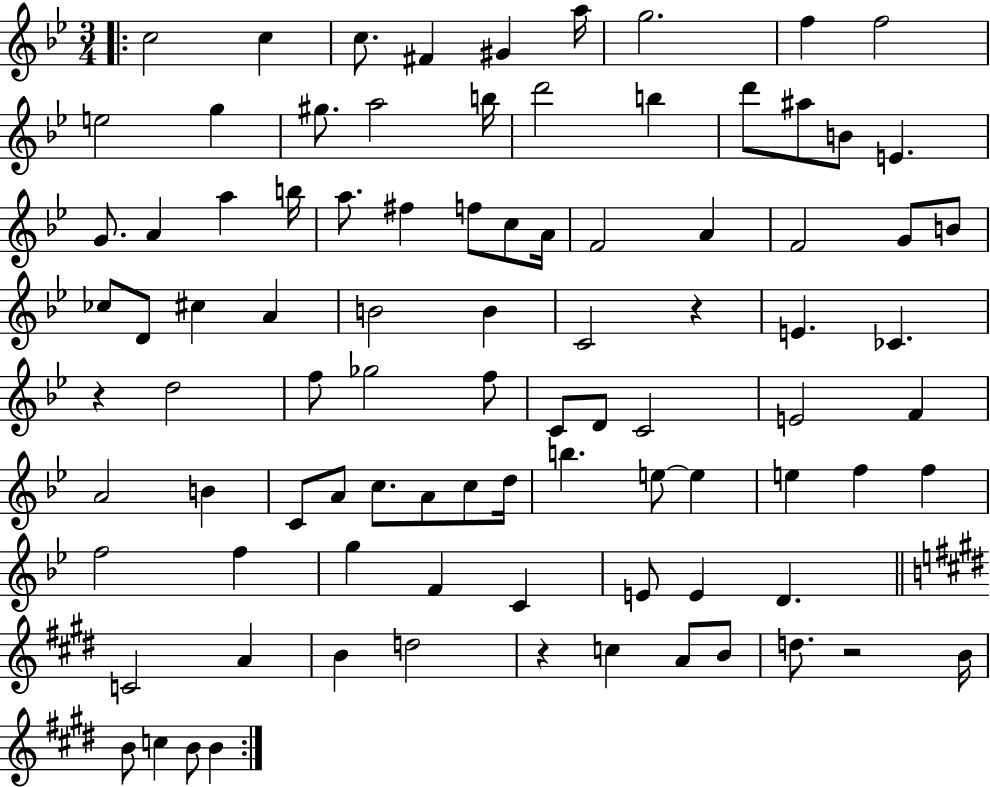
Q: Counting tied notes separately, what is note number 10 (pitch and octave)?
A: E5